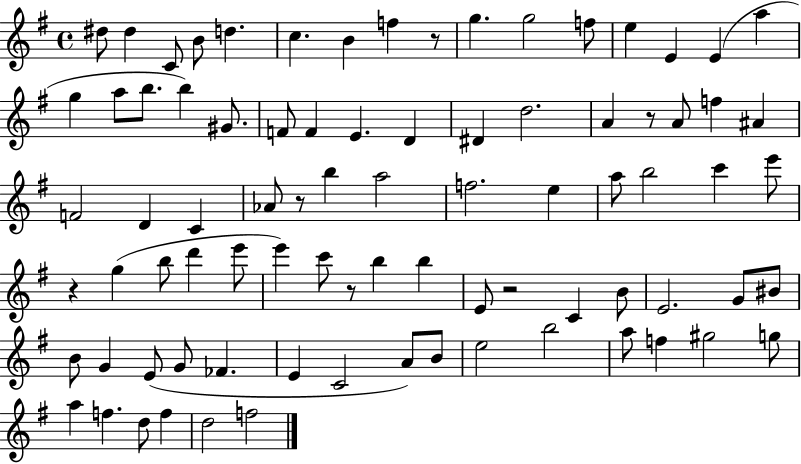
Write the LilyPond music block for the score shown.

{
  \clef treble
  \time 4/4
  \defaultTimeSignature
  \key g \major
  dis''8 dis''4 c'8 b'8 d''4. | c''4. b'4 f''4 r8 | g''4. g''2 f''8 | e''4 e'4 e'4( a''4 | \break g''4 a''8 b''8. b''4) gis'8. | f'8 f'4 e'4. d'4 | dis'4 d''2. | a'4 r8 a'8 f''4 ais'4 | \break f'2 d'4 c'4 | aes'8 r8 b''4 a''2 | f''2. e''4 | a''8 b''2 c'''4 e'''8 | \break r4 g''4( b''8 d'''4 e'''8 | e'''4) c'''8 r8 b''4 b''4 | e'8 r2 c'4 b'8 | e'2. g'8 bis'8 | \break b'8 g'4 e'8( g'8 fes'4. | e'4 c'2 a'8) b'8 | e''2 b''2 | a''8 f''4 gis''2 g''8 | \break a''4 f''4. d''8 f''4 | d''2 f''2 | \bar "|."
}